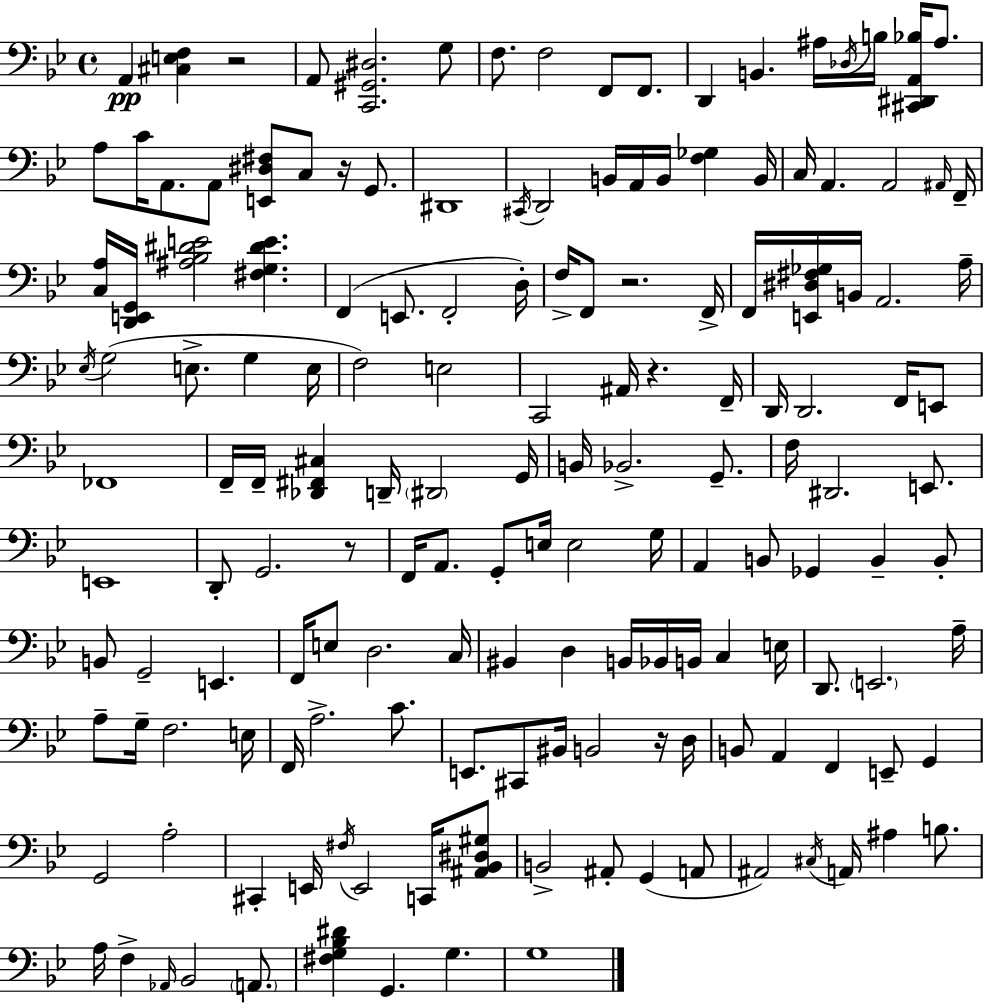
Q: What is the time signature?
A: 4/4